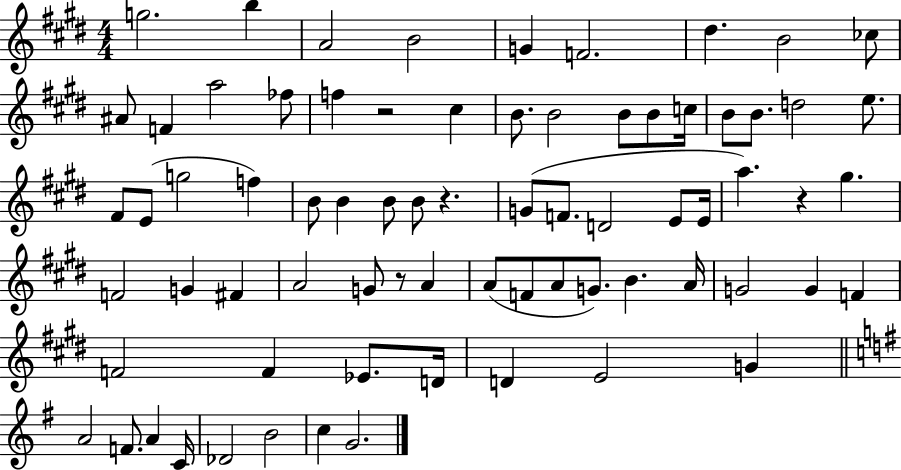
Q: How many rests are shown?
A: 4